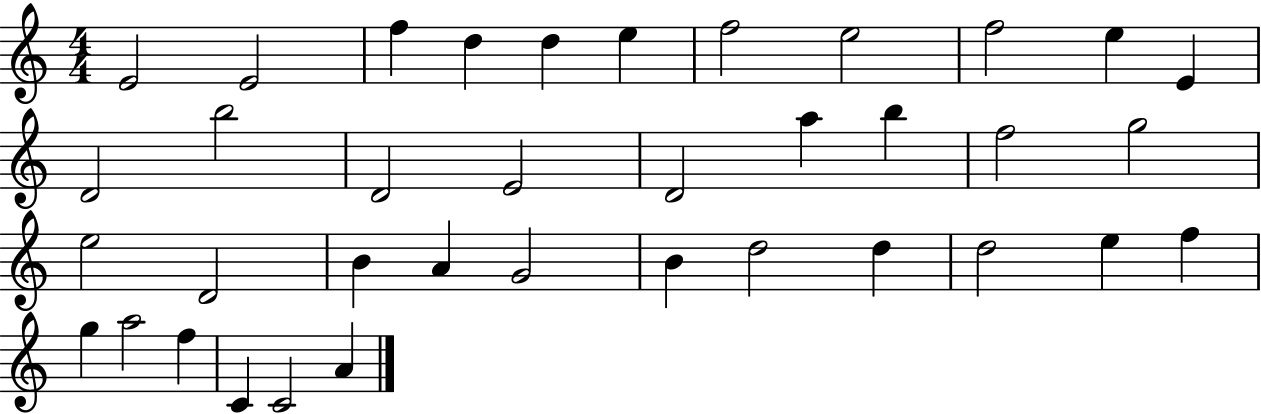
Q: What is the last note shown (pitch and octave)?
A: A4